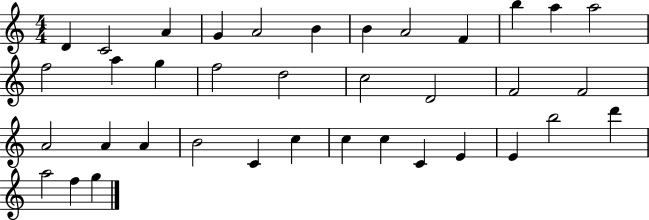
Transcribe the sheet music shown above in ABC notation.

X:1
T:
M:4/4
L:1/8
K:C
D2 C4 A2 | G2 A4 B2 | B2 A4 F2 | b2 a2 a4 |
f4 a2 g2 | f4 d4 | c4 D4 | F4 F4 |
A4 A2 A2 | B4 C2 c2 | c2 c2 C2 E2 | E2 b4 d'2 |
a4 f2 g2 |]